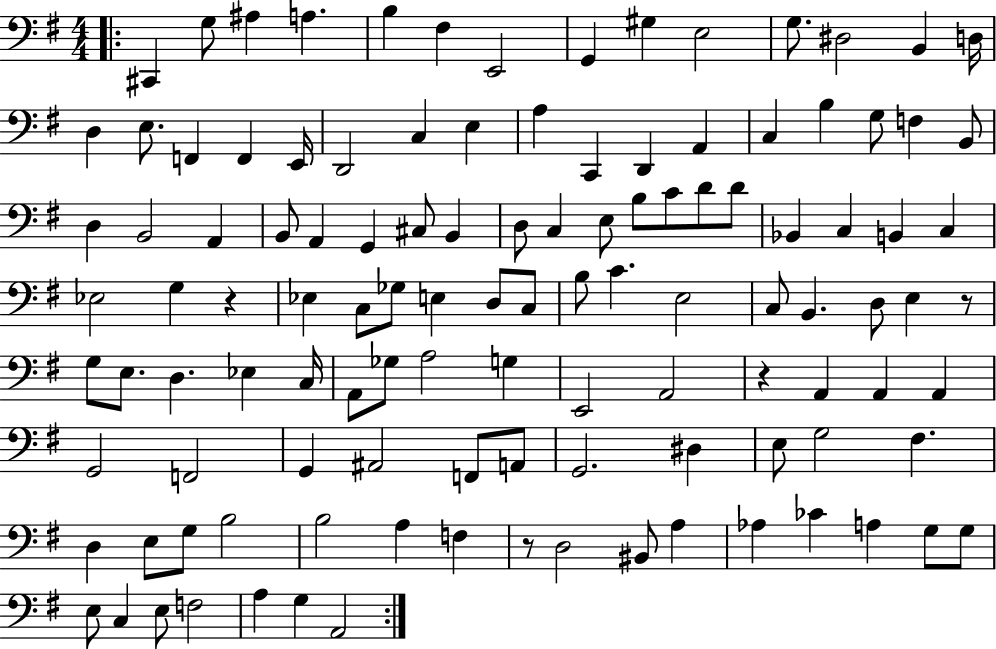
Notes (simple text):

C#2/q G3/e A#3/q A3/q. B3/q F#3/q E2/h G2/q G#3/q E3/h G3/e. D#3/h B2/q D3/s D3/q E3/e. F2/q F2/q E2/s D2/h C3/q E3/q A3/q C2/q D2/q A2/q C3/q B3/q G3/e F3/q B2/e D3/q B2/h A2/q B2/e A2/q G2/q C#3/e B2/q D3/e C3/q E3/e B3/e C4/e D4/e D4/e Bb2/q C3/q B2/q C3/q Eb3/h G3/q R/q Eb3/q C3/e Gb3/e E3/q D3/e C3/e B3/e C4/q. E3/h C3/e B2/q. D3/e E3/q R/e G3/e E3/e. D3/q. Eb3/q C3/s A2/e Gb3/e A3/h G3/q E2/h A2/h R/q A2/q A2/q A2/q G2/h F2/h G2/q A#2/h F2/e A2/e G2/h. D#3/q E3/e G3/h F#3/q. D3/q E3/e G3/e B3/h B3/h A3/q F3/q R/e D3/h B#2/e A3/q Ab3/q Cb4/q A3/q G3/e G3/e E3/e C3/q E3/e F3/h A3/q G3/q A2/h